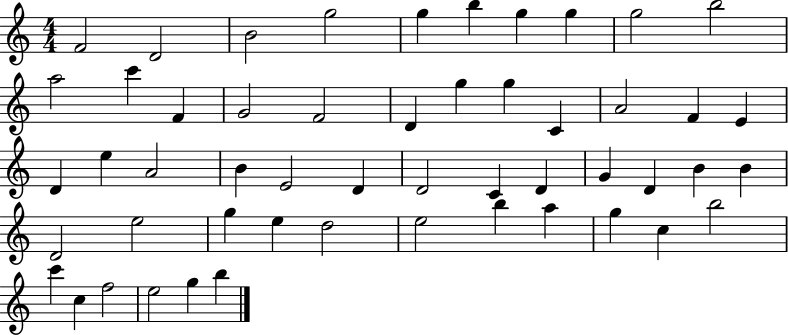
F4/h D4/h B4/h G5/h G5/q B5/q G5/q G5/q G5/h B5/h A5/h C6/q F4/q G4/h F4/h D4/q G5/q G5/q C4/q A4/h F4/q E4/q D4/q E5/q A4/h B4/q E4/h D4/q D4/h C4/q D4/q G4/q D4/q B4/q B4/q D4/h E5/h G5/q E5/q D5/h E5/h B5/q A5/q G5/q C5/q B5/h C6/q C5/q F5/h E5/h G5/q B5/q